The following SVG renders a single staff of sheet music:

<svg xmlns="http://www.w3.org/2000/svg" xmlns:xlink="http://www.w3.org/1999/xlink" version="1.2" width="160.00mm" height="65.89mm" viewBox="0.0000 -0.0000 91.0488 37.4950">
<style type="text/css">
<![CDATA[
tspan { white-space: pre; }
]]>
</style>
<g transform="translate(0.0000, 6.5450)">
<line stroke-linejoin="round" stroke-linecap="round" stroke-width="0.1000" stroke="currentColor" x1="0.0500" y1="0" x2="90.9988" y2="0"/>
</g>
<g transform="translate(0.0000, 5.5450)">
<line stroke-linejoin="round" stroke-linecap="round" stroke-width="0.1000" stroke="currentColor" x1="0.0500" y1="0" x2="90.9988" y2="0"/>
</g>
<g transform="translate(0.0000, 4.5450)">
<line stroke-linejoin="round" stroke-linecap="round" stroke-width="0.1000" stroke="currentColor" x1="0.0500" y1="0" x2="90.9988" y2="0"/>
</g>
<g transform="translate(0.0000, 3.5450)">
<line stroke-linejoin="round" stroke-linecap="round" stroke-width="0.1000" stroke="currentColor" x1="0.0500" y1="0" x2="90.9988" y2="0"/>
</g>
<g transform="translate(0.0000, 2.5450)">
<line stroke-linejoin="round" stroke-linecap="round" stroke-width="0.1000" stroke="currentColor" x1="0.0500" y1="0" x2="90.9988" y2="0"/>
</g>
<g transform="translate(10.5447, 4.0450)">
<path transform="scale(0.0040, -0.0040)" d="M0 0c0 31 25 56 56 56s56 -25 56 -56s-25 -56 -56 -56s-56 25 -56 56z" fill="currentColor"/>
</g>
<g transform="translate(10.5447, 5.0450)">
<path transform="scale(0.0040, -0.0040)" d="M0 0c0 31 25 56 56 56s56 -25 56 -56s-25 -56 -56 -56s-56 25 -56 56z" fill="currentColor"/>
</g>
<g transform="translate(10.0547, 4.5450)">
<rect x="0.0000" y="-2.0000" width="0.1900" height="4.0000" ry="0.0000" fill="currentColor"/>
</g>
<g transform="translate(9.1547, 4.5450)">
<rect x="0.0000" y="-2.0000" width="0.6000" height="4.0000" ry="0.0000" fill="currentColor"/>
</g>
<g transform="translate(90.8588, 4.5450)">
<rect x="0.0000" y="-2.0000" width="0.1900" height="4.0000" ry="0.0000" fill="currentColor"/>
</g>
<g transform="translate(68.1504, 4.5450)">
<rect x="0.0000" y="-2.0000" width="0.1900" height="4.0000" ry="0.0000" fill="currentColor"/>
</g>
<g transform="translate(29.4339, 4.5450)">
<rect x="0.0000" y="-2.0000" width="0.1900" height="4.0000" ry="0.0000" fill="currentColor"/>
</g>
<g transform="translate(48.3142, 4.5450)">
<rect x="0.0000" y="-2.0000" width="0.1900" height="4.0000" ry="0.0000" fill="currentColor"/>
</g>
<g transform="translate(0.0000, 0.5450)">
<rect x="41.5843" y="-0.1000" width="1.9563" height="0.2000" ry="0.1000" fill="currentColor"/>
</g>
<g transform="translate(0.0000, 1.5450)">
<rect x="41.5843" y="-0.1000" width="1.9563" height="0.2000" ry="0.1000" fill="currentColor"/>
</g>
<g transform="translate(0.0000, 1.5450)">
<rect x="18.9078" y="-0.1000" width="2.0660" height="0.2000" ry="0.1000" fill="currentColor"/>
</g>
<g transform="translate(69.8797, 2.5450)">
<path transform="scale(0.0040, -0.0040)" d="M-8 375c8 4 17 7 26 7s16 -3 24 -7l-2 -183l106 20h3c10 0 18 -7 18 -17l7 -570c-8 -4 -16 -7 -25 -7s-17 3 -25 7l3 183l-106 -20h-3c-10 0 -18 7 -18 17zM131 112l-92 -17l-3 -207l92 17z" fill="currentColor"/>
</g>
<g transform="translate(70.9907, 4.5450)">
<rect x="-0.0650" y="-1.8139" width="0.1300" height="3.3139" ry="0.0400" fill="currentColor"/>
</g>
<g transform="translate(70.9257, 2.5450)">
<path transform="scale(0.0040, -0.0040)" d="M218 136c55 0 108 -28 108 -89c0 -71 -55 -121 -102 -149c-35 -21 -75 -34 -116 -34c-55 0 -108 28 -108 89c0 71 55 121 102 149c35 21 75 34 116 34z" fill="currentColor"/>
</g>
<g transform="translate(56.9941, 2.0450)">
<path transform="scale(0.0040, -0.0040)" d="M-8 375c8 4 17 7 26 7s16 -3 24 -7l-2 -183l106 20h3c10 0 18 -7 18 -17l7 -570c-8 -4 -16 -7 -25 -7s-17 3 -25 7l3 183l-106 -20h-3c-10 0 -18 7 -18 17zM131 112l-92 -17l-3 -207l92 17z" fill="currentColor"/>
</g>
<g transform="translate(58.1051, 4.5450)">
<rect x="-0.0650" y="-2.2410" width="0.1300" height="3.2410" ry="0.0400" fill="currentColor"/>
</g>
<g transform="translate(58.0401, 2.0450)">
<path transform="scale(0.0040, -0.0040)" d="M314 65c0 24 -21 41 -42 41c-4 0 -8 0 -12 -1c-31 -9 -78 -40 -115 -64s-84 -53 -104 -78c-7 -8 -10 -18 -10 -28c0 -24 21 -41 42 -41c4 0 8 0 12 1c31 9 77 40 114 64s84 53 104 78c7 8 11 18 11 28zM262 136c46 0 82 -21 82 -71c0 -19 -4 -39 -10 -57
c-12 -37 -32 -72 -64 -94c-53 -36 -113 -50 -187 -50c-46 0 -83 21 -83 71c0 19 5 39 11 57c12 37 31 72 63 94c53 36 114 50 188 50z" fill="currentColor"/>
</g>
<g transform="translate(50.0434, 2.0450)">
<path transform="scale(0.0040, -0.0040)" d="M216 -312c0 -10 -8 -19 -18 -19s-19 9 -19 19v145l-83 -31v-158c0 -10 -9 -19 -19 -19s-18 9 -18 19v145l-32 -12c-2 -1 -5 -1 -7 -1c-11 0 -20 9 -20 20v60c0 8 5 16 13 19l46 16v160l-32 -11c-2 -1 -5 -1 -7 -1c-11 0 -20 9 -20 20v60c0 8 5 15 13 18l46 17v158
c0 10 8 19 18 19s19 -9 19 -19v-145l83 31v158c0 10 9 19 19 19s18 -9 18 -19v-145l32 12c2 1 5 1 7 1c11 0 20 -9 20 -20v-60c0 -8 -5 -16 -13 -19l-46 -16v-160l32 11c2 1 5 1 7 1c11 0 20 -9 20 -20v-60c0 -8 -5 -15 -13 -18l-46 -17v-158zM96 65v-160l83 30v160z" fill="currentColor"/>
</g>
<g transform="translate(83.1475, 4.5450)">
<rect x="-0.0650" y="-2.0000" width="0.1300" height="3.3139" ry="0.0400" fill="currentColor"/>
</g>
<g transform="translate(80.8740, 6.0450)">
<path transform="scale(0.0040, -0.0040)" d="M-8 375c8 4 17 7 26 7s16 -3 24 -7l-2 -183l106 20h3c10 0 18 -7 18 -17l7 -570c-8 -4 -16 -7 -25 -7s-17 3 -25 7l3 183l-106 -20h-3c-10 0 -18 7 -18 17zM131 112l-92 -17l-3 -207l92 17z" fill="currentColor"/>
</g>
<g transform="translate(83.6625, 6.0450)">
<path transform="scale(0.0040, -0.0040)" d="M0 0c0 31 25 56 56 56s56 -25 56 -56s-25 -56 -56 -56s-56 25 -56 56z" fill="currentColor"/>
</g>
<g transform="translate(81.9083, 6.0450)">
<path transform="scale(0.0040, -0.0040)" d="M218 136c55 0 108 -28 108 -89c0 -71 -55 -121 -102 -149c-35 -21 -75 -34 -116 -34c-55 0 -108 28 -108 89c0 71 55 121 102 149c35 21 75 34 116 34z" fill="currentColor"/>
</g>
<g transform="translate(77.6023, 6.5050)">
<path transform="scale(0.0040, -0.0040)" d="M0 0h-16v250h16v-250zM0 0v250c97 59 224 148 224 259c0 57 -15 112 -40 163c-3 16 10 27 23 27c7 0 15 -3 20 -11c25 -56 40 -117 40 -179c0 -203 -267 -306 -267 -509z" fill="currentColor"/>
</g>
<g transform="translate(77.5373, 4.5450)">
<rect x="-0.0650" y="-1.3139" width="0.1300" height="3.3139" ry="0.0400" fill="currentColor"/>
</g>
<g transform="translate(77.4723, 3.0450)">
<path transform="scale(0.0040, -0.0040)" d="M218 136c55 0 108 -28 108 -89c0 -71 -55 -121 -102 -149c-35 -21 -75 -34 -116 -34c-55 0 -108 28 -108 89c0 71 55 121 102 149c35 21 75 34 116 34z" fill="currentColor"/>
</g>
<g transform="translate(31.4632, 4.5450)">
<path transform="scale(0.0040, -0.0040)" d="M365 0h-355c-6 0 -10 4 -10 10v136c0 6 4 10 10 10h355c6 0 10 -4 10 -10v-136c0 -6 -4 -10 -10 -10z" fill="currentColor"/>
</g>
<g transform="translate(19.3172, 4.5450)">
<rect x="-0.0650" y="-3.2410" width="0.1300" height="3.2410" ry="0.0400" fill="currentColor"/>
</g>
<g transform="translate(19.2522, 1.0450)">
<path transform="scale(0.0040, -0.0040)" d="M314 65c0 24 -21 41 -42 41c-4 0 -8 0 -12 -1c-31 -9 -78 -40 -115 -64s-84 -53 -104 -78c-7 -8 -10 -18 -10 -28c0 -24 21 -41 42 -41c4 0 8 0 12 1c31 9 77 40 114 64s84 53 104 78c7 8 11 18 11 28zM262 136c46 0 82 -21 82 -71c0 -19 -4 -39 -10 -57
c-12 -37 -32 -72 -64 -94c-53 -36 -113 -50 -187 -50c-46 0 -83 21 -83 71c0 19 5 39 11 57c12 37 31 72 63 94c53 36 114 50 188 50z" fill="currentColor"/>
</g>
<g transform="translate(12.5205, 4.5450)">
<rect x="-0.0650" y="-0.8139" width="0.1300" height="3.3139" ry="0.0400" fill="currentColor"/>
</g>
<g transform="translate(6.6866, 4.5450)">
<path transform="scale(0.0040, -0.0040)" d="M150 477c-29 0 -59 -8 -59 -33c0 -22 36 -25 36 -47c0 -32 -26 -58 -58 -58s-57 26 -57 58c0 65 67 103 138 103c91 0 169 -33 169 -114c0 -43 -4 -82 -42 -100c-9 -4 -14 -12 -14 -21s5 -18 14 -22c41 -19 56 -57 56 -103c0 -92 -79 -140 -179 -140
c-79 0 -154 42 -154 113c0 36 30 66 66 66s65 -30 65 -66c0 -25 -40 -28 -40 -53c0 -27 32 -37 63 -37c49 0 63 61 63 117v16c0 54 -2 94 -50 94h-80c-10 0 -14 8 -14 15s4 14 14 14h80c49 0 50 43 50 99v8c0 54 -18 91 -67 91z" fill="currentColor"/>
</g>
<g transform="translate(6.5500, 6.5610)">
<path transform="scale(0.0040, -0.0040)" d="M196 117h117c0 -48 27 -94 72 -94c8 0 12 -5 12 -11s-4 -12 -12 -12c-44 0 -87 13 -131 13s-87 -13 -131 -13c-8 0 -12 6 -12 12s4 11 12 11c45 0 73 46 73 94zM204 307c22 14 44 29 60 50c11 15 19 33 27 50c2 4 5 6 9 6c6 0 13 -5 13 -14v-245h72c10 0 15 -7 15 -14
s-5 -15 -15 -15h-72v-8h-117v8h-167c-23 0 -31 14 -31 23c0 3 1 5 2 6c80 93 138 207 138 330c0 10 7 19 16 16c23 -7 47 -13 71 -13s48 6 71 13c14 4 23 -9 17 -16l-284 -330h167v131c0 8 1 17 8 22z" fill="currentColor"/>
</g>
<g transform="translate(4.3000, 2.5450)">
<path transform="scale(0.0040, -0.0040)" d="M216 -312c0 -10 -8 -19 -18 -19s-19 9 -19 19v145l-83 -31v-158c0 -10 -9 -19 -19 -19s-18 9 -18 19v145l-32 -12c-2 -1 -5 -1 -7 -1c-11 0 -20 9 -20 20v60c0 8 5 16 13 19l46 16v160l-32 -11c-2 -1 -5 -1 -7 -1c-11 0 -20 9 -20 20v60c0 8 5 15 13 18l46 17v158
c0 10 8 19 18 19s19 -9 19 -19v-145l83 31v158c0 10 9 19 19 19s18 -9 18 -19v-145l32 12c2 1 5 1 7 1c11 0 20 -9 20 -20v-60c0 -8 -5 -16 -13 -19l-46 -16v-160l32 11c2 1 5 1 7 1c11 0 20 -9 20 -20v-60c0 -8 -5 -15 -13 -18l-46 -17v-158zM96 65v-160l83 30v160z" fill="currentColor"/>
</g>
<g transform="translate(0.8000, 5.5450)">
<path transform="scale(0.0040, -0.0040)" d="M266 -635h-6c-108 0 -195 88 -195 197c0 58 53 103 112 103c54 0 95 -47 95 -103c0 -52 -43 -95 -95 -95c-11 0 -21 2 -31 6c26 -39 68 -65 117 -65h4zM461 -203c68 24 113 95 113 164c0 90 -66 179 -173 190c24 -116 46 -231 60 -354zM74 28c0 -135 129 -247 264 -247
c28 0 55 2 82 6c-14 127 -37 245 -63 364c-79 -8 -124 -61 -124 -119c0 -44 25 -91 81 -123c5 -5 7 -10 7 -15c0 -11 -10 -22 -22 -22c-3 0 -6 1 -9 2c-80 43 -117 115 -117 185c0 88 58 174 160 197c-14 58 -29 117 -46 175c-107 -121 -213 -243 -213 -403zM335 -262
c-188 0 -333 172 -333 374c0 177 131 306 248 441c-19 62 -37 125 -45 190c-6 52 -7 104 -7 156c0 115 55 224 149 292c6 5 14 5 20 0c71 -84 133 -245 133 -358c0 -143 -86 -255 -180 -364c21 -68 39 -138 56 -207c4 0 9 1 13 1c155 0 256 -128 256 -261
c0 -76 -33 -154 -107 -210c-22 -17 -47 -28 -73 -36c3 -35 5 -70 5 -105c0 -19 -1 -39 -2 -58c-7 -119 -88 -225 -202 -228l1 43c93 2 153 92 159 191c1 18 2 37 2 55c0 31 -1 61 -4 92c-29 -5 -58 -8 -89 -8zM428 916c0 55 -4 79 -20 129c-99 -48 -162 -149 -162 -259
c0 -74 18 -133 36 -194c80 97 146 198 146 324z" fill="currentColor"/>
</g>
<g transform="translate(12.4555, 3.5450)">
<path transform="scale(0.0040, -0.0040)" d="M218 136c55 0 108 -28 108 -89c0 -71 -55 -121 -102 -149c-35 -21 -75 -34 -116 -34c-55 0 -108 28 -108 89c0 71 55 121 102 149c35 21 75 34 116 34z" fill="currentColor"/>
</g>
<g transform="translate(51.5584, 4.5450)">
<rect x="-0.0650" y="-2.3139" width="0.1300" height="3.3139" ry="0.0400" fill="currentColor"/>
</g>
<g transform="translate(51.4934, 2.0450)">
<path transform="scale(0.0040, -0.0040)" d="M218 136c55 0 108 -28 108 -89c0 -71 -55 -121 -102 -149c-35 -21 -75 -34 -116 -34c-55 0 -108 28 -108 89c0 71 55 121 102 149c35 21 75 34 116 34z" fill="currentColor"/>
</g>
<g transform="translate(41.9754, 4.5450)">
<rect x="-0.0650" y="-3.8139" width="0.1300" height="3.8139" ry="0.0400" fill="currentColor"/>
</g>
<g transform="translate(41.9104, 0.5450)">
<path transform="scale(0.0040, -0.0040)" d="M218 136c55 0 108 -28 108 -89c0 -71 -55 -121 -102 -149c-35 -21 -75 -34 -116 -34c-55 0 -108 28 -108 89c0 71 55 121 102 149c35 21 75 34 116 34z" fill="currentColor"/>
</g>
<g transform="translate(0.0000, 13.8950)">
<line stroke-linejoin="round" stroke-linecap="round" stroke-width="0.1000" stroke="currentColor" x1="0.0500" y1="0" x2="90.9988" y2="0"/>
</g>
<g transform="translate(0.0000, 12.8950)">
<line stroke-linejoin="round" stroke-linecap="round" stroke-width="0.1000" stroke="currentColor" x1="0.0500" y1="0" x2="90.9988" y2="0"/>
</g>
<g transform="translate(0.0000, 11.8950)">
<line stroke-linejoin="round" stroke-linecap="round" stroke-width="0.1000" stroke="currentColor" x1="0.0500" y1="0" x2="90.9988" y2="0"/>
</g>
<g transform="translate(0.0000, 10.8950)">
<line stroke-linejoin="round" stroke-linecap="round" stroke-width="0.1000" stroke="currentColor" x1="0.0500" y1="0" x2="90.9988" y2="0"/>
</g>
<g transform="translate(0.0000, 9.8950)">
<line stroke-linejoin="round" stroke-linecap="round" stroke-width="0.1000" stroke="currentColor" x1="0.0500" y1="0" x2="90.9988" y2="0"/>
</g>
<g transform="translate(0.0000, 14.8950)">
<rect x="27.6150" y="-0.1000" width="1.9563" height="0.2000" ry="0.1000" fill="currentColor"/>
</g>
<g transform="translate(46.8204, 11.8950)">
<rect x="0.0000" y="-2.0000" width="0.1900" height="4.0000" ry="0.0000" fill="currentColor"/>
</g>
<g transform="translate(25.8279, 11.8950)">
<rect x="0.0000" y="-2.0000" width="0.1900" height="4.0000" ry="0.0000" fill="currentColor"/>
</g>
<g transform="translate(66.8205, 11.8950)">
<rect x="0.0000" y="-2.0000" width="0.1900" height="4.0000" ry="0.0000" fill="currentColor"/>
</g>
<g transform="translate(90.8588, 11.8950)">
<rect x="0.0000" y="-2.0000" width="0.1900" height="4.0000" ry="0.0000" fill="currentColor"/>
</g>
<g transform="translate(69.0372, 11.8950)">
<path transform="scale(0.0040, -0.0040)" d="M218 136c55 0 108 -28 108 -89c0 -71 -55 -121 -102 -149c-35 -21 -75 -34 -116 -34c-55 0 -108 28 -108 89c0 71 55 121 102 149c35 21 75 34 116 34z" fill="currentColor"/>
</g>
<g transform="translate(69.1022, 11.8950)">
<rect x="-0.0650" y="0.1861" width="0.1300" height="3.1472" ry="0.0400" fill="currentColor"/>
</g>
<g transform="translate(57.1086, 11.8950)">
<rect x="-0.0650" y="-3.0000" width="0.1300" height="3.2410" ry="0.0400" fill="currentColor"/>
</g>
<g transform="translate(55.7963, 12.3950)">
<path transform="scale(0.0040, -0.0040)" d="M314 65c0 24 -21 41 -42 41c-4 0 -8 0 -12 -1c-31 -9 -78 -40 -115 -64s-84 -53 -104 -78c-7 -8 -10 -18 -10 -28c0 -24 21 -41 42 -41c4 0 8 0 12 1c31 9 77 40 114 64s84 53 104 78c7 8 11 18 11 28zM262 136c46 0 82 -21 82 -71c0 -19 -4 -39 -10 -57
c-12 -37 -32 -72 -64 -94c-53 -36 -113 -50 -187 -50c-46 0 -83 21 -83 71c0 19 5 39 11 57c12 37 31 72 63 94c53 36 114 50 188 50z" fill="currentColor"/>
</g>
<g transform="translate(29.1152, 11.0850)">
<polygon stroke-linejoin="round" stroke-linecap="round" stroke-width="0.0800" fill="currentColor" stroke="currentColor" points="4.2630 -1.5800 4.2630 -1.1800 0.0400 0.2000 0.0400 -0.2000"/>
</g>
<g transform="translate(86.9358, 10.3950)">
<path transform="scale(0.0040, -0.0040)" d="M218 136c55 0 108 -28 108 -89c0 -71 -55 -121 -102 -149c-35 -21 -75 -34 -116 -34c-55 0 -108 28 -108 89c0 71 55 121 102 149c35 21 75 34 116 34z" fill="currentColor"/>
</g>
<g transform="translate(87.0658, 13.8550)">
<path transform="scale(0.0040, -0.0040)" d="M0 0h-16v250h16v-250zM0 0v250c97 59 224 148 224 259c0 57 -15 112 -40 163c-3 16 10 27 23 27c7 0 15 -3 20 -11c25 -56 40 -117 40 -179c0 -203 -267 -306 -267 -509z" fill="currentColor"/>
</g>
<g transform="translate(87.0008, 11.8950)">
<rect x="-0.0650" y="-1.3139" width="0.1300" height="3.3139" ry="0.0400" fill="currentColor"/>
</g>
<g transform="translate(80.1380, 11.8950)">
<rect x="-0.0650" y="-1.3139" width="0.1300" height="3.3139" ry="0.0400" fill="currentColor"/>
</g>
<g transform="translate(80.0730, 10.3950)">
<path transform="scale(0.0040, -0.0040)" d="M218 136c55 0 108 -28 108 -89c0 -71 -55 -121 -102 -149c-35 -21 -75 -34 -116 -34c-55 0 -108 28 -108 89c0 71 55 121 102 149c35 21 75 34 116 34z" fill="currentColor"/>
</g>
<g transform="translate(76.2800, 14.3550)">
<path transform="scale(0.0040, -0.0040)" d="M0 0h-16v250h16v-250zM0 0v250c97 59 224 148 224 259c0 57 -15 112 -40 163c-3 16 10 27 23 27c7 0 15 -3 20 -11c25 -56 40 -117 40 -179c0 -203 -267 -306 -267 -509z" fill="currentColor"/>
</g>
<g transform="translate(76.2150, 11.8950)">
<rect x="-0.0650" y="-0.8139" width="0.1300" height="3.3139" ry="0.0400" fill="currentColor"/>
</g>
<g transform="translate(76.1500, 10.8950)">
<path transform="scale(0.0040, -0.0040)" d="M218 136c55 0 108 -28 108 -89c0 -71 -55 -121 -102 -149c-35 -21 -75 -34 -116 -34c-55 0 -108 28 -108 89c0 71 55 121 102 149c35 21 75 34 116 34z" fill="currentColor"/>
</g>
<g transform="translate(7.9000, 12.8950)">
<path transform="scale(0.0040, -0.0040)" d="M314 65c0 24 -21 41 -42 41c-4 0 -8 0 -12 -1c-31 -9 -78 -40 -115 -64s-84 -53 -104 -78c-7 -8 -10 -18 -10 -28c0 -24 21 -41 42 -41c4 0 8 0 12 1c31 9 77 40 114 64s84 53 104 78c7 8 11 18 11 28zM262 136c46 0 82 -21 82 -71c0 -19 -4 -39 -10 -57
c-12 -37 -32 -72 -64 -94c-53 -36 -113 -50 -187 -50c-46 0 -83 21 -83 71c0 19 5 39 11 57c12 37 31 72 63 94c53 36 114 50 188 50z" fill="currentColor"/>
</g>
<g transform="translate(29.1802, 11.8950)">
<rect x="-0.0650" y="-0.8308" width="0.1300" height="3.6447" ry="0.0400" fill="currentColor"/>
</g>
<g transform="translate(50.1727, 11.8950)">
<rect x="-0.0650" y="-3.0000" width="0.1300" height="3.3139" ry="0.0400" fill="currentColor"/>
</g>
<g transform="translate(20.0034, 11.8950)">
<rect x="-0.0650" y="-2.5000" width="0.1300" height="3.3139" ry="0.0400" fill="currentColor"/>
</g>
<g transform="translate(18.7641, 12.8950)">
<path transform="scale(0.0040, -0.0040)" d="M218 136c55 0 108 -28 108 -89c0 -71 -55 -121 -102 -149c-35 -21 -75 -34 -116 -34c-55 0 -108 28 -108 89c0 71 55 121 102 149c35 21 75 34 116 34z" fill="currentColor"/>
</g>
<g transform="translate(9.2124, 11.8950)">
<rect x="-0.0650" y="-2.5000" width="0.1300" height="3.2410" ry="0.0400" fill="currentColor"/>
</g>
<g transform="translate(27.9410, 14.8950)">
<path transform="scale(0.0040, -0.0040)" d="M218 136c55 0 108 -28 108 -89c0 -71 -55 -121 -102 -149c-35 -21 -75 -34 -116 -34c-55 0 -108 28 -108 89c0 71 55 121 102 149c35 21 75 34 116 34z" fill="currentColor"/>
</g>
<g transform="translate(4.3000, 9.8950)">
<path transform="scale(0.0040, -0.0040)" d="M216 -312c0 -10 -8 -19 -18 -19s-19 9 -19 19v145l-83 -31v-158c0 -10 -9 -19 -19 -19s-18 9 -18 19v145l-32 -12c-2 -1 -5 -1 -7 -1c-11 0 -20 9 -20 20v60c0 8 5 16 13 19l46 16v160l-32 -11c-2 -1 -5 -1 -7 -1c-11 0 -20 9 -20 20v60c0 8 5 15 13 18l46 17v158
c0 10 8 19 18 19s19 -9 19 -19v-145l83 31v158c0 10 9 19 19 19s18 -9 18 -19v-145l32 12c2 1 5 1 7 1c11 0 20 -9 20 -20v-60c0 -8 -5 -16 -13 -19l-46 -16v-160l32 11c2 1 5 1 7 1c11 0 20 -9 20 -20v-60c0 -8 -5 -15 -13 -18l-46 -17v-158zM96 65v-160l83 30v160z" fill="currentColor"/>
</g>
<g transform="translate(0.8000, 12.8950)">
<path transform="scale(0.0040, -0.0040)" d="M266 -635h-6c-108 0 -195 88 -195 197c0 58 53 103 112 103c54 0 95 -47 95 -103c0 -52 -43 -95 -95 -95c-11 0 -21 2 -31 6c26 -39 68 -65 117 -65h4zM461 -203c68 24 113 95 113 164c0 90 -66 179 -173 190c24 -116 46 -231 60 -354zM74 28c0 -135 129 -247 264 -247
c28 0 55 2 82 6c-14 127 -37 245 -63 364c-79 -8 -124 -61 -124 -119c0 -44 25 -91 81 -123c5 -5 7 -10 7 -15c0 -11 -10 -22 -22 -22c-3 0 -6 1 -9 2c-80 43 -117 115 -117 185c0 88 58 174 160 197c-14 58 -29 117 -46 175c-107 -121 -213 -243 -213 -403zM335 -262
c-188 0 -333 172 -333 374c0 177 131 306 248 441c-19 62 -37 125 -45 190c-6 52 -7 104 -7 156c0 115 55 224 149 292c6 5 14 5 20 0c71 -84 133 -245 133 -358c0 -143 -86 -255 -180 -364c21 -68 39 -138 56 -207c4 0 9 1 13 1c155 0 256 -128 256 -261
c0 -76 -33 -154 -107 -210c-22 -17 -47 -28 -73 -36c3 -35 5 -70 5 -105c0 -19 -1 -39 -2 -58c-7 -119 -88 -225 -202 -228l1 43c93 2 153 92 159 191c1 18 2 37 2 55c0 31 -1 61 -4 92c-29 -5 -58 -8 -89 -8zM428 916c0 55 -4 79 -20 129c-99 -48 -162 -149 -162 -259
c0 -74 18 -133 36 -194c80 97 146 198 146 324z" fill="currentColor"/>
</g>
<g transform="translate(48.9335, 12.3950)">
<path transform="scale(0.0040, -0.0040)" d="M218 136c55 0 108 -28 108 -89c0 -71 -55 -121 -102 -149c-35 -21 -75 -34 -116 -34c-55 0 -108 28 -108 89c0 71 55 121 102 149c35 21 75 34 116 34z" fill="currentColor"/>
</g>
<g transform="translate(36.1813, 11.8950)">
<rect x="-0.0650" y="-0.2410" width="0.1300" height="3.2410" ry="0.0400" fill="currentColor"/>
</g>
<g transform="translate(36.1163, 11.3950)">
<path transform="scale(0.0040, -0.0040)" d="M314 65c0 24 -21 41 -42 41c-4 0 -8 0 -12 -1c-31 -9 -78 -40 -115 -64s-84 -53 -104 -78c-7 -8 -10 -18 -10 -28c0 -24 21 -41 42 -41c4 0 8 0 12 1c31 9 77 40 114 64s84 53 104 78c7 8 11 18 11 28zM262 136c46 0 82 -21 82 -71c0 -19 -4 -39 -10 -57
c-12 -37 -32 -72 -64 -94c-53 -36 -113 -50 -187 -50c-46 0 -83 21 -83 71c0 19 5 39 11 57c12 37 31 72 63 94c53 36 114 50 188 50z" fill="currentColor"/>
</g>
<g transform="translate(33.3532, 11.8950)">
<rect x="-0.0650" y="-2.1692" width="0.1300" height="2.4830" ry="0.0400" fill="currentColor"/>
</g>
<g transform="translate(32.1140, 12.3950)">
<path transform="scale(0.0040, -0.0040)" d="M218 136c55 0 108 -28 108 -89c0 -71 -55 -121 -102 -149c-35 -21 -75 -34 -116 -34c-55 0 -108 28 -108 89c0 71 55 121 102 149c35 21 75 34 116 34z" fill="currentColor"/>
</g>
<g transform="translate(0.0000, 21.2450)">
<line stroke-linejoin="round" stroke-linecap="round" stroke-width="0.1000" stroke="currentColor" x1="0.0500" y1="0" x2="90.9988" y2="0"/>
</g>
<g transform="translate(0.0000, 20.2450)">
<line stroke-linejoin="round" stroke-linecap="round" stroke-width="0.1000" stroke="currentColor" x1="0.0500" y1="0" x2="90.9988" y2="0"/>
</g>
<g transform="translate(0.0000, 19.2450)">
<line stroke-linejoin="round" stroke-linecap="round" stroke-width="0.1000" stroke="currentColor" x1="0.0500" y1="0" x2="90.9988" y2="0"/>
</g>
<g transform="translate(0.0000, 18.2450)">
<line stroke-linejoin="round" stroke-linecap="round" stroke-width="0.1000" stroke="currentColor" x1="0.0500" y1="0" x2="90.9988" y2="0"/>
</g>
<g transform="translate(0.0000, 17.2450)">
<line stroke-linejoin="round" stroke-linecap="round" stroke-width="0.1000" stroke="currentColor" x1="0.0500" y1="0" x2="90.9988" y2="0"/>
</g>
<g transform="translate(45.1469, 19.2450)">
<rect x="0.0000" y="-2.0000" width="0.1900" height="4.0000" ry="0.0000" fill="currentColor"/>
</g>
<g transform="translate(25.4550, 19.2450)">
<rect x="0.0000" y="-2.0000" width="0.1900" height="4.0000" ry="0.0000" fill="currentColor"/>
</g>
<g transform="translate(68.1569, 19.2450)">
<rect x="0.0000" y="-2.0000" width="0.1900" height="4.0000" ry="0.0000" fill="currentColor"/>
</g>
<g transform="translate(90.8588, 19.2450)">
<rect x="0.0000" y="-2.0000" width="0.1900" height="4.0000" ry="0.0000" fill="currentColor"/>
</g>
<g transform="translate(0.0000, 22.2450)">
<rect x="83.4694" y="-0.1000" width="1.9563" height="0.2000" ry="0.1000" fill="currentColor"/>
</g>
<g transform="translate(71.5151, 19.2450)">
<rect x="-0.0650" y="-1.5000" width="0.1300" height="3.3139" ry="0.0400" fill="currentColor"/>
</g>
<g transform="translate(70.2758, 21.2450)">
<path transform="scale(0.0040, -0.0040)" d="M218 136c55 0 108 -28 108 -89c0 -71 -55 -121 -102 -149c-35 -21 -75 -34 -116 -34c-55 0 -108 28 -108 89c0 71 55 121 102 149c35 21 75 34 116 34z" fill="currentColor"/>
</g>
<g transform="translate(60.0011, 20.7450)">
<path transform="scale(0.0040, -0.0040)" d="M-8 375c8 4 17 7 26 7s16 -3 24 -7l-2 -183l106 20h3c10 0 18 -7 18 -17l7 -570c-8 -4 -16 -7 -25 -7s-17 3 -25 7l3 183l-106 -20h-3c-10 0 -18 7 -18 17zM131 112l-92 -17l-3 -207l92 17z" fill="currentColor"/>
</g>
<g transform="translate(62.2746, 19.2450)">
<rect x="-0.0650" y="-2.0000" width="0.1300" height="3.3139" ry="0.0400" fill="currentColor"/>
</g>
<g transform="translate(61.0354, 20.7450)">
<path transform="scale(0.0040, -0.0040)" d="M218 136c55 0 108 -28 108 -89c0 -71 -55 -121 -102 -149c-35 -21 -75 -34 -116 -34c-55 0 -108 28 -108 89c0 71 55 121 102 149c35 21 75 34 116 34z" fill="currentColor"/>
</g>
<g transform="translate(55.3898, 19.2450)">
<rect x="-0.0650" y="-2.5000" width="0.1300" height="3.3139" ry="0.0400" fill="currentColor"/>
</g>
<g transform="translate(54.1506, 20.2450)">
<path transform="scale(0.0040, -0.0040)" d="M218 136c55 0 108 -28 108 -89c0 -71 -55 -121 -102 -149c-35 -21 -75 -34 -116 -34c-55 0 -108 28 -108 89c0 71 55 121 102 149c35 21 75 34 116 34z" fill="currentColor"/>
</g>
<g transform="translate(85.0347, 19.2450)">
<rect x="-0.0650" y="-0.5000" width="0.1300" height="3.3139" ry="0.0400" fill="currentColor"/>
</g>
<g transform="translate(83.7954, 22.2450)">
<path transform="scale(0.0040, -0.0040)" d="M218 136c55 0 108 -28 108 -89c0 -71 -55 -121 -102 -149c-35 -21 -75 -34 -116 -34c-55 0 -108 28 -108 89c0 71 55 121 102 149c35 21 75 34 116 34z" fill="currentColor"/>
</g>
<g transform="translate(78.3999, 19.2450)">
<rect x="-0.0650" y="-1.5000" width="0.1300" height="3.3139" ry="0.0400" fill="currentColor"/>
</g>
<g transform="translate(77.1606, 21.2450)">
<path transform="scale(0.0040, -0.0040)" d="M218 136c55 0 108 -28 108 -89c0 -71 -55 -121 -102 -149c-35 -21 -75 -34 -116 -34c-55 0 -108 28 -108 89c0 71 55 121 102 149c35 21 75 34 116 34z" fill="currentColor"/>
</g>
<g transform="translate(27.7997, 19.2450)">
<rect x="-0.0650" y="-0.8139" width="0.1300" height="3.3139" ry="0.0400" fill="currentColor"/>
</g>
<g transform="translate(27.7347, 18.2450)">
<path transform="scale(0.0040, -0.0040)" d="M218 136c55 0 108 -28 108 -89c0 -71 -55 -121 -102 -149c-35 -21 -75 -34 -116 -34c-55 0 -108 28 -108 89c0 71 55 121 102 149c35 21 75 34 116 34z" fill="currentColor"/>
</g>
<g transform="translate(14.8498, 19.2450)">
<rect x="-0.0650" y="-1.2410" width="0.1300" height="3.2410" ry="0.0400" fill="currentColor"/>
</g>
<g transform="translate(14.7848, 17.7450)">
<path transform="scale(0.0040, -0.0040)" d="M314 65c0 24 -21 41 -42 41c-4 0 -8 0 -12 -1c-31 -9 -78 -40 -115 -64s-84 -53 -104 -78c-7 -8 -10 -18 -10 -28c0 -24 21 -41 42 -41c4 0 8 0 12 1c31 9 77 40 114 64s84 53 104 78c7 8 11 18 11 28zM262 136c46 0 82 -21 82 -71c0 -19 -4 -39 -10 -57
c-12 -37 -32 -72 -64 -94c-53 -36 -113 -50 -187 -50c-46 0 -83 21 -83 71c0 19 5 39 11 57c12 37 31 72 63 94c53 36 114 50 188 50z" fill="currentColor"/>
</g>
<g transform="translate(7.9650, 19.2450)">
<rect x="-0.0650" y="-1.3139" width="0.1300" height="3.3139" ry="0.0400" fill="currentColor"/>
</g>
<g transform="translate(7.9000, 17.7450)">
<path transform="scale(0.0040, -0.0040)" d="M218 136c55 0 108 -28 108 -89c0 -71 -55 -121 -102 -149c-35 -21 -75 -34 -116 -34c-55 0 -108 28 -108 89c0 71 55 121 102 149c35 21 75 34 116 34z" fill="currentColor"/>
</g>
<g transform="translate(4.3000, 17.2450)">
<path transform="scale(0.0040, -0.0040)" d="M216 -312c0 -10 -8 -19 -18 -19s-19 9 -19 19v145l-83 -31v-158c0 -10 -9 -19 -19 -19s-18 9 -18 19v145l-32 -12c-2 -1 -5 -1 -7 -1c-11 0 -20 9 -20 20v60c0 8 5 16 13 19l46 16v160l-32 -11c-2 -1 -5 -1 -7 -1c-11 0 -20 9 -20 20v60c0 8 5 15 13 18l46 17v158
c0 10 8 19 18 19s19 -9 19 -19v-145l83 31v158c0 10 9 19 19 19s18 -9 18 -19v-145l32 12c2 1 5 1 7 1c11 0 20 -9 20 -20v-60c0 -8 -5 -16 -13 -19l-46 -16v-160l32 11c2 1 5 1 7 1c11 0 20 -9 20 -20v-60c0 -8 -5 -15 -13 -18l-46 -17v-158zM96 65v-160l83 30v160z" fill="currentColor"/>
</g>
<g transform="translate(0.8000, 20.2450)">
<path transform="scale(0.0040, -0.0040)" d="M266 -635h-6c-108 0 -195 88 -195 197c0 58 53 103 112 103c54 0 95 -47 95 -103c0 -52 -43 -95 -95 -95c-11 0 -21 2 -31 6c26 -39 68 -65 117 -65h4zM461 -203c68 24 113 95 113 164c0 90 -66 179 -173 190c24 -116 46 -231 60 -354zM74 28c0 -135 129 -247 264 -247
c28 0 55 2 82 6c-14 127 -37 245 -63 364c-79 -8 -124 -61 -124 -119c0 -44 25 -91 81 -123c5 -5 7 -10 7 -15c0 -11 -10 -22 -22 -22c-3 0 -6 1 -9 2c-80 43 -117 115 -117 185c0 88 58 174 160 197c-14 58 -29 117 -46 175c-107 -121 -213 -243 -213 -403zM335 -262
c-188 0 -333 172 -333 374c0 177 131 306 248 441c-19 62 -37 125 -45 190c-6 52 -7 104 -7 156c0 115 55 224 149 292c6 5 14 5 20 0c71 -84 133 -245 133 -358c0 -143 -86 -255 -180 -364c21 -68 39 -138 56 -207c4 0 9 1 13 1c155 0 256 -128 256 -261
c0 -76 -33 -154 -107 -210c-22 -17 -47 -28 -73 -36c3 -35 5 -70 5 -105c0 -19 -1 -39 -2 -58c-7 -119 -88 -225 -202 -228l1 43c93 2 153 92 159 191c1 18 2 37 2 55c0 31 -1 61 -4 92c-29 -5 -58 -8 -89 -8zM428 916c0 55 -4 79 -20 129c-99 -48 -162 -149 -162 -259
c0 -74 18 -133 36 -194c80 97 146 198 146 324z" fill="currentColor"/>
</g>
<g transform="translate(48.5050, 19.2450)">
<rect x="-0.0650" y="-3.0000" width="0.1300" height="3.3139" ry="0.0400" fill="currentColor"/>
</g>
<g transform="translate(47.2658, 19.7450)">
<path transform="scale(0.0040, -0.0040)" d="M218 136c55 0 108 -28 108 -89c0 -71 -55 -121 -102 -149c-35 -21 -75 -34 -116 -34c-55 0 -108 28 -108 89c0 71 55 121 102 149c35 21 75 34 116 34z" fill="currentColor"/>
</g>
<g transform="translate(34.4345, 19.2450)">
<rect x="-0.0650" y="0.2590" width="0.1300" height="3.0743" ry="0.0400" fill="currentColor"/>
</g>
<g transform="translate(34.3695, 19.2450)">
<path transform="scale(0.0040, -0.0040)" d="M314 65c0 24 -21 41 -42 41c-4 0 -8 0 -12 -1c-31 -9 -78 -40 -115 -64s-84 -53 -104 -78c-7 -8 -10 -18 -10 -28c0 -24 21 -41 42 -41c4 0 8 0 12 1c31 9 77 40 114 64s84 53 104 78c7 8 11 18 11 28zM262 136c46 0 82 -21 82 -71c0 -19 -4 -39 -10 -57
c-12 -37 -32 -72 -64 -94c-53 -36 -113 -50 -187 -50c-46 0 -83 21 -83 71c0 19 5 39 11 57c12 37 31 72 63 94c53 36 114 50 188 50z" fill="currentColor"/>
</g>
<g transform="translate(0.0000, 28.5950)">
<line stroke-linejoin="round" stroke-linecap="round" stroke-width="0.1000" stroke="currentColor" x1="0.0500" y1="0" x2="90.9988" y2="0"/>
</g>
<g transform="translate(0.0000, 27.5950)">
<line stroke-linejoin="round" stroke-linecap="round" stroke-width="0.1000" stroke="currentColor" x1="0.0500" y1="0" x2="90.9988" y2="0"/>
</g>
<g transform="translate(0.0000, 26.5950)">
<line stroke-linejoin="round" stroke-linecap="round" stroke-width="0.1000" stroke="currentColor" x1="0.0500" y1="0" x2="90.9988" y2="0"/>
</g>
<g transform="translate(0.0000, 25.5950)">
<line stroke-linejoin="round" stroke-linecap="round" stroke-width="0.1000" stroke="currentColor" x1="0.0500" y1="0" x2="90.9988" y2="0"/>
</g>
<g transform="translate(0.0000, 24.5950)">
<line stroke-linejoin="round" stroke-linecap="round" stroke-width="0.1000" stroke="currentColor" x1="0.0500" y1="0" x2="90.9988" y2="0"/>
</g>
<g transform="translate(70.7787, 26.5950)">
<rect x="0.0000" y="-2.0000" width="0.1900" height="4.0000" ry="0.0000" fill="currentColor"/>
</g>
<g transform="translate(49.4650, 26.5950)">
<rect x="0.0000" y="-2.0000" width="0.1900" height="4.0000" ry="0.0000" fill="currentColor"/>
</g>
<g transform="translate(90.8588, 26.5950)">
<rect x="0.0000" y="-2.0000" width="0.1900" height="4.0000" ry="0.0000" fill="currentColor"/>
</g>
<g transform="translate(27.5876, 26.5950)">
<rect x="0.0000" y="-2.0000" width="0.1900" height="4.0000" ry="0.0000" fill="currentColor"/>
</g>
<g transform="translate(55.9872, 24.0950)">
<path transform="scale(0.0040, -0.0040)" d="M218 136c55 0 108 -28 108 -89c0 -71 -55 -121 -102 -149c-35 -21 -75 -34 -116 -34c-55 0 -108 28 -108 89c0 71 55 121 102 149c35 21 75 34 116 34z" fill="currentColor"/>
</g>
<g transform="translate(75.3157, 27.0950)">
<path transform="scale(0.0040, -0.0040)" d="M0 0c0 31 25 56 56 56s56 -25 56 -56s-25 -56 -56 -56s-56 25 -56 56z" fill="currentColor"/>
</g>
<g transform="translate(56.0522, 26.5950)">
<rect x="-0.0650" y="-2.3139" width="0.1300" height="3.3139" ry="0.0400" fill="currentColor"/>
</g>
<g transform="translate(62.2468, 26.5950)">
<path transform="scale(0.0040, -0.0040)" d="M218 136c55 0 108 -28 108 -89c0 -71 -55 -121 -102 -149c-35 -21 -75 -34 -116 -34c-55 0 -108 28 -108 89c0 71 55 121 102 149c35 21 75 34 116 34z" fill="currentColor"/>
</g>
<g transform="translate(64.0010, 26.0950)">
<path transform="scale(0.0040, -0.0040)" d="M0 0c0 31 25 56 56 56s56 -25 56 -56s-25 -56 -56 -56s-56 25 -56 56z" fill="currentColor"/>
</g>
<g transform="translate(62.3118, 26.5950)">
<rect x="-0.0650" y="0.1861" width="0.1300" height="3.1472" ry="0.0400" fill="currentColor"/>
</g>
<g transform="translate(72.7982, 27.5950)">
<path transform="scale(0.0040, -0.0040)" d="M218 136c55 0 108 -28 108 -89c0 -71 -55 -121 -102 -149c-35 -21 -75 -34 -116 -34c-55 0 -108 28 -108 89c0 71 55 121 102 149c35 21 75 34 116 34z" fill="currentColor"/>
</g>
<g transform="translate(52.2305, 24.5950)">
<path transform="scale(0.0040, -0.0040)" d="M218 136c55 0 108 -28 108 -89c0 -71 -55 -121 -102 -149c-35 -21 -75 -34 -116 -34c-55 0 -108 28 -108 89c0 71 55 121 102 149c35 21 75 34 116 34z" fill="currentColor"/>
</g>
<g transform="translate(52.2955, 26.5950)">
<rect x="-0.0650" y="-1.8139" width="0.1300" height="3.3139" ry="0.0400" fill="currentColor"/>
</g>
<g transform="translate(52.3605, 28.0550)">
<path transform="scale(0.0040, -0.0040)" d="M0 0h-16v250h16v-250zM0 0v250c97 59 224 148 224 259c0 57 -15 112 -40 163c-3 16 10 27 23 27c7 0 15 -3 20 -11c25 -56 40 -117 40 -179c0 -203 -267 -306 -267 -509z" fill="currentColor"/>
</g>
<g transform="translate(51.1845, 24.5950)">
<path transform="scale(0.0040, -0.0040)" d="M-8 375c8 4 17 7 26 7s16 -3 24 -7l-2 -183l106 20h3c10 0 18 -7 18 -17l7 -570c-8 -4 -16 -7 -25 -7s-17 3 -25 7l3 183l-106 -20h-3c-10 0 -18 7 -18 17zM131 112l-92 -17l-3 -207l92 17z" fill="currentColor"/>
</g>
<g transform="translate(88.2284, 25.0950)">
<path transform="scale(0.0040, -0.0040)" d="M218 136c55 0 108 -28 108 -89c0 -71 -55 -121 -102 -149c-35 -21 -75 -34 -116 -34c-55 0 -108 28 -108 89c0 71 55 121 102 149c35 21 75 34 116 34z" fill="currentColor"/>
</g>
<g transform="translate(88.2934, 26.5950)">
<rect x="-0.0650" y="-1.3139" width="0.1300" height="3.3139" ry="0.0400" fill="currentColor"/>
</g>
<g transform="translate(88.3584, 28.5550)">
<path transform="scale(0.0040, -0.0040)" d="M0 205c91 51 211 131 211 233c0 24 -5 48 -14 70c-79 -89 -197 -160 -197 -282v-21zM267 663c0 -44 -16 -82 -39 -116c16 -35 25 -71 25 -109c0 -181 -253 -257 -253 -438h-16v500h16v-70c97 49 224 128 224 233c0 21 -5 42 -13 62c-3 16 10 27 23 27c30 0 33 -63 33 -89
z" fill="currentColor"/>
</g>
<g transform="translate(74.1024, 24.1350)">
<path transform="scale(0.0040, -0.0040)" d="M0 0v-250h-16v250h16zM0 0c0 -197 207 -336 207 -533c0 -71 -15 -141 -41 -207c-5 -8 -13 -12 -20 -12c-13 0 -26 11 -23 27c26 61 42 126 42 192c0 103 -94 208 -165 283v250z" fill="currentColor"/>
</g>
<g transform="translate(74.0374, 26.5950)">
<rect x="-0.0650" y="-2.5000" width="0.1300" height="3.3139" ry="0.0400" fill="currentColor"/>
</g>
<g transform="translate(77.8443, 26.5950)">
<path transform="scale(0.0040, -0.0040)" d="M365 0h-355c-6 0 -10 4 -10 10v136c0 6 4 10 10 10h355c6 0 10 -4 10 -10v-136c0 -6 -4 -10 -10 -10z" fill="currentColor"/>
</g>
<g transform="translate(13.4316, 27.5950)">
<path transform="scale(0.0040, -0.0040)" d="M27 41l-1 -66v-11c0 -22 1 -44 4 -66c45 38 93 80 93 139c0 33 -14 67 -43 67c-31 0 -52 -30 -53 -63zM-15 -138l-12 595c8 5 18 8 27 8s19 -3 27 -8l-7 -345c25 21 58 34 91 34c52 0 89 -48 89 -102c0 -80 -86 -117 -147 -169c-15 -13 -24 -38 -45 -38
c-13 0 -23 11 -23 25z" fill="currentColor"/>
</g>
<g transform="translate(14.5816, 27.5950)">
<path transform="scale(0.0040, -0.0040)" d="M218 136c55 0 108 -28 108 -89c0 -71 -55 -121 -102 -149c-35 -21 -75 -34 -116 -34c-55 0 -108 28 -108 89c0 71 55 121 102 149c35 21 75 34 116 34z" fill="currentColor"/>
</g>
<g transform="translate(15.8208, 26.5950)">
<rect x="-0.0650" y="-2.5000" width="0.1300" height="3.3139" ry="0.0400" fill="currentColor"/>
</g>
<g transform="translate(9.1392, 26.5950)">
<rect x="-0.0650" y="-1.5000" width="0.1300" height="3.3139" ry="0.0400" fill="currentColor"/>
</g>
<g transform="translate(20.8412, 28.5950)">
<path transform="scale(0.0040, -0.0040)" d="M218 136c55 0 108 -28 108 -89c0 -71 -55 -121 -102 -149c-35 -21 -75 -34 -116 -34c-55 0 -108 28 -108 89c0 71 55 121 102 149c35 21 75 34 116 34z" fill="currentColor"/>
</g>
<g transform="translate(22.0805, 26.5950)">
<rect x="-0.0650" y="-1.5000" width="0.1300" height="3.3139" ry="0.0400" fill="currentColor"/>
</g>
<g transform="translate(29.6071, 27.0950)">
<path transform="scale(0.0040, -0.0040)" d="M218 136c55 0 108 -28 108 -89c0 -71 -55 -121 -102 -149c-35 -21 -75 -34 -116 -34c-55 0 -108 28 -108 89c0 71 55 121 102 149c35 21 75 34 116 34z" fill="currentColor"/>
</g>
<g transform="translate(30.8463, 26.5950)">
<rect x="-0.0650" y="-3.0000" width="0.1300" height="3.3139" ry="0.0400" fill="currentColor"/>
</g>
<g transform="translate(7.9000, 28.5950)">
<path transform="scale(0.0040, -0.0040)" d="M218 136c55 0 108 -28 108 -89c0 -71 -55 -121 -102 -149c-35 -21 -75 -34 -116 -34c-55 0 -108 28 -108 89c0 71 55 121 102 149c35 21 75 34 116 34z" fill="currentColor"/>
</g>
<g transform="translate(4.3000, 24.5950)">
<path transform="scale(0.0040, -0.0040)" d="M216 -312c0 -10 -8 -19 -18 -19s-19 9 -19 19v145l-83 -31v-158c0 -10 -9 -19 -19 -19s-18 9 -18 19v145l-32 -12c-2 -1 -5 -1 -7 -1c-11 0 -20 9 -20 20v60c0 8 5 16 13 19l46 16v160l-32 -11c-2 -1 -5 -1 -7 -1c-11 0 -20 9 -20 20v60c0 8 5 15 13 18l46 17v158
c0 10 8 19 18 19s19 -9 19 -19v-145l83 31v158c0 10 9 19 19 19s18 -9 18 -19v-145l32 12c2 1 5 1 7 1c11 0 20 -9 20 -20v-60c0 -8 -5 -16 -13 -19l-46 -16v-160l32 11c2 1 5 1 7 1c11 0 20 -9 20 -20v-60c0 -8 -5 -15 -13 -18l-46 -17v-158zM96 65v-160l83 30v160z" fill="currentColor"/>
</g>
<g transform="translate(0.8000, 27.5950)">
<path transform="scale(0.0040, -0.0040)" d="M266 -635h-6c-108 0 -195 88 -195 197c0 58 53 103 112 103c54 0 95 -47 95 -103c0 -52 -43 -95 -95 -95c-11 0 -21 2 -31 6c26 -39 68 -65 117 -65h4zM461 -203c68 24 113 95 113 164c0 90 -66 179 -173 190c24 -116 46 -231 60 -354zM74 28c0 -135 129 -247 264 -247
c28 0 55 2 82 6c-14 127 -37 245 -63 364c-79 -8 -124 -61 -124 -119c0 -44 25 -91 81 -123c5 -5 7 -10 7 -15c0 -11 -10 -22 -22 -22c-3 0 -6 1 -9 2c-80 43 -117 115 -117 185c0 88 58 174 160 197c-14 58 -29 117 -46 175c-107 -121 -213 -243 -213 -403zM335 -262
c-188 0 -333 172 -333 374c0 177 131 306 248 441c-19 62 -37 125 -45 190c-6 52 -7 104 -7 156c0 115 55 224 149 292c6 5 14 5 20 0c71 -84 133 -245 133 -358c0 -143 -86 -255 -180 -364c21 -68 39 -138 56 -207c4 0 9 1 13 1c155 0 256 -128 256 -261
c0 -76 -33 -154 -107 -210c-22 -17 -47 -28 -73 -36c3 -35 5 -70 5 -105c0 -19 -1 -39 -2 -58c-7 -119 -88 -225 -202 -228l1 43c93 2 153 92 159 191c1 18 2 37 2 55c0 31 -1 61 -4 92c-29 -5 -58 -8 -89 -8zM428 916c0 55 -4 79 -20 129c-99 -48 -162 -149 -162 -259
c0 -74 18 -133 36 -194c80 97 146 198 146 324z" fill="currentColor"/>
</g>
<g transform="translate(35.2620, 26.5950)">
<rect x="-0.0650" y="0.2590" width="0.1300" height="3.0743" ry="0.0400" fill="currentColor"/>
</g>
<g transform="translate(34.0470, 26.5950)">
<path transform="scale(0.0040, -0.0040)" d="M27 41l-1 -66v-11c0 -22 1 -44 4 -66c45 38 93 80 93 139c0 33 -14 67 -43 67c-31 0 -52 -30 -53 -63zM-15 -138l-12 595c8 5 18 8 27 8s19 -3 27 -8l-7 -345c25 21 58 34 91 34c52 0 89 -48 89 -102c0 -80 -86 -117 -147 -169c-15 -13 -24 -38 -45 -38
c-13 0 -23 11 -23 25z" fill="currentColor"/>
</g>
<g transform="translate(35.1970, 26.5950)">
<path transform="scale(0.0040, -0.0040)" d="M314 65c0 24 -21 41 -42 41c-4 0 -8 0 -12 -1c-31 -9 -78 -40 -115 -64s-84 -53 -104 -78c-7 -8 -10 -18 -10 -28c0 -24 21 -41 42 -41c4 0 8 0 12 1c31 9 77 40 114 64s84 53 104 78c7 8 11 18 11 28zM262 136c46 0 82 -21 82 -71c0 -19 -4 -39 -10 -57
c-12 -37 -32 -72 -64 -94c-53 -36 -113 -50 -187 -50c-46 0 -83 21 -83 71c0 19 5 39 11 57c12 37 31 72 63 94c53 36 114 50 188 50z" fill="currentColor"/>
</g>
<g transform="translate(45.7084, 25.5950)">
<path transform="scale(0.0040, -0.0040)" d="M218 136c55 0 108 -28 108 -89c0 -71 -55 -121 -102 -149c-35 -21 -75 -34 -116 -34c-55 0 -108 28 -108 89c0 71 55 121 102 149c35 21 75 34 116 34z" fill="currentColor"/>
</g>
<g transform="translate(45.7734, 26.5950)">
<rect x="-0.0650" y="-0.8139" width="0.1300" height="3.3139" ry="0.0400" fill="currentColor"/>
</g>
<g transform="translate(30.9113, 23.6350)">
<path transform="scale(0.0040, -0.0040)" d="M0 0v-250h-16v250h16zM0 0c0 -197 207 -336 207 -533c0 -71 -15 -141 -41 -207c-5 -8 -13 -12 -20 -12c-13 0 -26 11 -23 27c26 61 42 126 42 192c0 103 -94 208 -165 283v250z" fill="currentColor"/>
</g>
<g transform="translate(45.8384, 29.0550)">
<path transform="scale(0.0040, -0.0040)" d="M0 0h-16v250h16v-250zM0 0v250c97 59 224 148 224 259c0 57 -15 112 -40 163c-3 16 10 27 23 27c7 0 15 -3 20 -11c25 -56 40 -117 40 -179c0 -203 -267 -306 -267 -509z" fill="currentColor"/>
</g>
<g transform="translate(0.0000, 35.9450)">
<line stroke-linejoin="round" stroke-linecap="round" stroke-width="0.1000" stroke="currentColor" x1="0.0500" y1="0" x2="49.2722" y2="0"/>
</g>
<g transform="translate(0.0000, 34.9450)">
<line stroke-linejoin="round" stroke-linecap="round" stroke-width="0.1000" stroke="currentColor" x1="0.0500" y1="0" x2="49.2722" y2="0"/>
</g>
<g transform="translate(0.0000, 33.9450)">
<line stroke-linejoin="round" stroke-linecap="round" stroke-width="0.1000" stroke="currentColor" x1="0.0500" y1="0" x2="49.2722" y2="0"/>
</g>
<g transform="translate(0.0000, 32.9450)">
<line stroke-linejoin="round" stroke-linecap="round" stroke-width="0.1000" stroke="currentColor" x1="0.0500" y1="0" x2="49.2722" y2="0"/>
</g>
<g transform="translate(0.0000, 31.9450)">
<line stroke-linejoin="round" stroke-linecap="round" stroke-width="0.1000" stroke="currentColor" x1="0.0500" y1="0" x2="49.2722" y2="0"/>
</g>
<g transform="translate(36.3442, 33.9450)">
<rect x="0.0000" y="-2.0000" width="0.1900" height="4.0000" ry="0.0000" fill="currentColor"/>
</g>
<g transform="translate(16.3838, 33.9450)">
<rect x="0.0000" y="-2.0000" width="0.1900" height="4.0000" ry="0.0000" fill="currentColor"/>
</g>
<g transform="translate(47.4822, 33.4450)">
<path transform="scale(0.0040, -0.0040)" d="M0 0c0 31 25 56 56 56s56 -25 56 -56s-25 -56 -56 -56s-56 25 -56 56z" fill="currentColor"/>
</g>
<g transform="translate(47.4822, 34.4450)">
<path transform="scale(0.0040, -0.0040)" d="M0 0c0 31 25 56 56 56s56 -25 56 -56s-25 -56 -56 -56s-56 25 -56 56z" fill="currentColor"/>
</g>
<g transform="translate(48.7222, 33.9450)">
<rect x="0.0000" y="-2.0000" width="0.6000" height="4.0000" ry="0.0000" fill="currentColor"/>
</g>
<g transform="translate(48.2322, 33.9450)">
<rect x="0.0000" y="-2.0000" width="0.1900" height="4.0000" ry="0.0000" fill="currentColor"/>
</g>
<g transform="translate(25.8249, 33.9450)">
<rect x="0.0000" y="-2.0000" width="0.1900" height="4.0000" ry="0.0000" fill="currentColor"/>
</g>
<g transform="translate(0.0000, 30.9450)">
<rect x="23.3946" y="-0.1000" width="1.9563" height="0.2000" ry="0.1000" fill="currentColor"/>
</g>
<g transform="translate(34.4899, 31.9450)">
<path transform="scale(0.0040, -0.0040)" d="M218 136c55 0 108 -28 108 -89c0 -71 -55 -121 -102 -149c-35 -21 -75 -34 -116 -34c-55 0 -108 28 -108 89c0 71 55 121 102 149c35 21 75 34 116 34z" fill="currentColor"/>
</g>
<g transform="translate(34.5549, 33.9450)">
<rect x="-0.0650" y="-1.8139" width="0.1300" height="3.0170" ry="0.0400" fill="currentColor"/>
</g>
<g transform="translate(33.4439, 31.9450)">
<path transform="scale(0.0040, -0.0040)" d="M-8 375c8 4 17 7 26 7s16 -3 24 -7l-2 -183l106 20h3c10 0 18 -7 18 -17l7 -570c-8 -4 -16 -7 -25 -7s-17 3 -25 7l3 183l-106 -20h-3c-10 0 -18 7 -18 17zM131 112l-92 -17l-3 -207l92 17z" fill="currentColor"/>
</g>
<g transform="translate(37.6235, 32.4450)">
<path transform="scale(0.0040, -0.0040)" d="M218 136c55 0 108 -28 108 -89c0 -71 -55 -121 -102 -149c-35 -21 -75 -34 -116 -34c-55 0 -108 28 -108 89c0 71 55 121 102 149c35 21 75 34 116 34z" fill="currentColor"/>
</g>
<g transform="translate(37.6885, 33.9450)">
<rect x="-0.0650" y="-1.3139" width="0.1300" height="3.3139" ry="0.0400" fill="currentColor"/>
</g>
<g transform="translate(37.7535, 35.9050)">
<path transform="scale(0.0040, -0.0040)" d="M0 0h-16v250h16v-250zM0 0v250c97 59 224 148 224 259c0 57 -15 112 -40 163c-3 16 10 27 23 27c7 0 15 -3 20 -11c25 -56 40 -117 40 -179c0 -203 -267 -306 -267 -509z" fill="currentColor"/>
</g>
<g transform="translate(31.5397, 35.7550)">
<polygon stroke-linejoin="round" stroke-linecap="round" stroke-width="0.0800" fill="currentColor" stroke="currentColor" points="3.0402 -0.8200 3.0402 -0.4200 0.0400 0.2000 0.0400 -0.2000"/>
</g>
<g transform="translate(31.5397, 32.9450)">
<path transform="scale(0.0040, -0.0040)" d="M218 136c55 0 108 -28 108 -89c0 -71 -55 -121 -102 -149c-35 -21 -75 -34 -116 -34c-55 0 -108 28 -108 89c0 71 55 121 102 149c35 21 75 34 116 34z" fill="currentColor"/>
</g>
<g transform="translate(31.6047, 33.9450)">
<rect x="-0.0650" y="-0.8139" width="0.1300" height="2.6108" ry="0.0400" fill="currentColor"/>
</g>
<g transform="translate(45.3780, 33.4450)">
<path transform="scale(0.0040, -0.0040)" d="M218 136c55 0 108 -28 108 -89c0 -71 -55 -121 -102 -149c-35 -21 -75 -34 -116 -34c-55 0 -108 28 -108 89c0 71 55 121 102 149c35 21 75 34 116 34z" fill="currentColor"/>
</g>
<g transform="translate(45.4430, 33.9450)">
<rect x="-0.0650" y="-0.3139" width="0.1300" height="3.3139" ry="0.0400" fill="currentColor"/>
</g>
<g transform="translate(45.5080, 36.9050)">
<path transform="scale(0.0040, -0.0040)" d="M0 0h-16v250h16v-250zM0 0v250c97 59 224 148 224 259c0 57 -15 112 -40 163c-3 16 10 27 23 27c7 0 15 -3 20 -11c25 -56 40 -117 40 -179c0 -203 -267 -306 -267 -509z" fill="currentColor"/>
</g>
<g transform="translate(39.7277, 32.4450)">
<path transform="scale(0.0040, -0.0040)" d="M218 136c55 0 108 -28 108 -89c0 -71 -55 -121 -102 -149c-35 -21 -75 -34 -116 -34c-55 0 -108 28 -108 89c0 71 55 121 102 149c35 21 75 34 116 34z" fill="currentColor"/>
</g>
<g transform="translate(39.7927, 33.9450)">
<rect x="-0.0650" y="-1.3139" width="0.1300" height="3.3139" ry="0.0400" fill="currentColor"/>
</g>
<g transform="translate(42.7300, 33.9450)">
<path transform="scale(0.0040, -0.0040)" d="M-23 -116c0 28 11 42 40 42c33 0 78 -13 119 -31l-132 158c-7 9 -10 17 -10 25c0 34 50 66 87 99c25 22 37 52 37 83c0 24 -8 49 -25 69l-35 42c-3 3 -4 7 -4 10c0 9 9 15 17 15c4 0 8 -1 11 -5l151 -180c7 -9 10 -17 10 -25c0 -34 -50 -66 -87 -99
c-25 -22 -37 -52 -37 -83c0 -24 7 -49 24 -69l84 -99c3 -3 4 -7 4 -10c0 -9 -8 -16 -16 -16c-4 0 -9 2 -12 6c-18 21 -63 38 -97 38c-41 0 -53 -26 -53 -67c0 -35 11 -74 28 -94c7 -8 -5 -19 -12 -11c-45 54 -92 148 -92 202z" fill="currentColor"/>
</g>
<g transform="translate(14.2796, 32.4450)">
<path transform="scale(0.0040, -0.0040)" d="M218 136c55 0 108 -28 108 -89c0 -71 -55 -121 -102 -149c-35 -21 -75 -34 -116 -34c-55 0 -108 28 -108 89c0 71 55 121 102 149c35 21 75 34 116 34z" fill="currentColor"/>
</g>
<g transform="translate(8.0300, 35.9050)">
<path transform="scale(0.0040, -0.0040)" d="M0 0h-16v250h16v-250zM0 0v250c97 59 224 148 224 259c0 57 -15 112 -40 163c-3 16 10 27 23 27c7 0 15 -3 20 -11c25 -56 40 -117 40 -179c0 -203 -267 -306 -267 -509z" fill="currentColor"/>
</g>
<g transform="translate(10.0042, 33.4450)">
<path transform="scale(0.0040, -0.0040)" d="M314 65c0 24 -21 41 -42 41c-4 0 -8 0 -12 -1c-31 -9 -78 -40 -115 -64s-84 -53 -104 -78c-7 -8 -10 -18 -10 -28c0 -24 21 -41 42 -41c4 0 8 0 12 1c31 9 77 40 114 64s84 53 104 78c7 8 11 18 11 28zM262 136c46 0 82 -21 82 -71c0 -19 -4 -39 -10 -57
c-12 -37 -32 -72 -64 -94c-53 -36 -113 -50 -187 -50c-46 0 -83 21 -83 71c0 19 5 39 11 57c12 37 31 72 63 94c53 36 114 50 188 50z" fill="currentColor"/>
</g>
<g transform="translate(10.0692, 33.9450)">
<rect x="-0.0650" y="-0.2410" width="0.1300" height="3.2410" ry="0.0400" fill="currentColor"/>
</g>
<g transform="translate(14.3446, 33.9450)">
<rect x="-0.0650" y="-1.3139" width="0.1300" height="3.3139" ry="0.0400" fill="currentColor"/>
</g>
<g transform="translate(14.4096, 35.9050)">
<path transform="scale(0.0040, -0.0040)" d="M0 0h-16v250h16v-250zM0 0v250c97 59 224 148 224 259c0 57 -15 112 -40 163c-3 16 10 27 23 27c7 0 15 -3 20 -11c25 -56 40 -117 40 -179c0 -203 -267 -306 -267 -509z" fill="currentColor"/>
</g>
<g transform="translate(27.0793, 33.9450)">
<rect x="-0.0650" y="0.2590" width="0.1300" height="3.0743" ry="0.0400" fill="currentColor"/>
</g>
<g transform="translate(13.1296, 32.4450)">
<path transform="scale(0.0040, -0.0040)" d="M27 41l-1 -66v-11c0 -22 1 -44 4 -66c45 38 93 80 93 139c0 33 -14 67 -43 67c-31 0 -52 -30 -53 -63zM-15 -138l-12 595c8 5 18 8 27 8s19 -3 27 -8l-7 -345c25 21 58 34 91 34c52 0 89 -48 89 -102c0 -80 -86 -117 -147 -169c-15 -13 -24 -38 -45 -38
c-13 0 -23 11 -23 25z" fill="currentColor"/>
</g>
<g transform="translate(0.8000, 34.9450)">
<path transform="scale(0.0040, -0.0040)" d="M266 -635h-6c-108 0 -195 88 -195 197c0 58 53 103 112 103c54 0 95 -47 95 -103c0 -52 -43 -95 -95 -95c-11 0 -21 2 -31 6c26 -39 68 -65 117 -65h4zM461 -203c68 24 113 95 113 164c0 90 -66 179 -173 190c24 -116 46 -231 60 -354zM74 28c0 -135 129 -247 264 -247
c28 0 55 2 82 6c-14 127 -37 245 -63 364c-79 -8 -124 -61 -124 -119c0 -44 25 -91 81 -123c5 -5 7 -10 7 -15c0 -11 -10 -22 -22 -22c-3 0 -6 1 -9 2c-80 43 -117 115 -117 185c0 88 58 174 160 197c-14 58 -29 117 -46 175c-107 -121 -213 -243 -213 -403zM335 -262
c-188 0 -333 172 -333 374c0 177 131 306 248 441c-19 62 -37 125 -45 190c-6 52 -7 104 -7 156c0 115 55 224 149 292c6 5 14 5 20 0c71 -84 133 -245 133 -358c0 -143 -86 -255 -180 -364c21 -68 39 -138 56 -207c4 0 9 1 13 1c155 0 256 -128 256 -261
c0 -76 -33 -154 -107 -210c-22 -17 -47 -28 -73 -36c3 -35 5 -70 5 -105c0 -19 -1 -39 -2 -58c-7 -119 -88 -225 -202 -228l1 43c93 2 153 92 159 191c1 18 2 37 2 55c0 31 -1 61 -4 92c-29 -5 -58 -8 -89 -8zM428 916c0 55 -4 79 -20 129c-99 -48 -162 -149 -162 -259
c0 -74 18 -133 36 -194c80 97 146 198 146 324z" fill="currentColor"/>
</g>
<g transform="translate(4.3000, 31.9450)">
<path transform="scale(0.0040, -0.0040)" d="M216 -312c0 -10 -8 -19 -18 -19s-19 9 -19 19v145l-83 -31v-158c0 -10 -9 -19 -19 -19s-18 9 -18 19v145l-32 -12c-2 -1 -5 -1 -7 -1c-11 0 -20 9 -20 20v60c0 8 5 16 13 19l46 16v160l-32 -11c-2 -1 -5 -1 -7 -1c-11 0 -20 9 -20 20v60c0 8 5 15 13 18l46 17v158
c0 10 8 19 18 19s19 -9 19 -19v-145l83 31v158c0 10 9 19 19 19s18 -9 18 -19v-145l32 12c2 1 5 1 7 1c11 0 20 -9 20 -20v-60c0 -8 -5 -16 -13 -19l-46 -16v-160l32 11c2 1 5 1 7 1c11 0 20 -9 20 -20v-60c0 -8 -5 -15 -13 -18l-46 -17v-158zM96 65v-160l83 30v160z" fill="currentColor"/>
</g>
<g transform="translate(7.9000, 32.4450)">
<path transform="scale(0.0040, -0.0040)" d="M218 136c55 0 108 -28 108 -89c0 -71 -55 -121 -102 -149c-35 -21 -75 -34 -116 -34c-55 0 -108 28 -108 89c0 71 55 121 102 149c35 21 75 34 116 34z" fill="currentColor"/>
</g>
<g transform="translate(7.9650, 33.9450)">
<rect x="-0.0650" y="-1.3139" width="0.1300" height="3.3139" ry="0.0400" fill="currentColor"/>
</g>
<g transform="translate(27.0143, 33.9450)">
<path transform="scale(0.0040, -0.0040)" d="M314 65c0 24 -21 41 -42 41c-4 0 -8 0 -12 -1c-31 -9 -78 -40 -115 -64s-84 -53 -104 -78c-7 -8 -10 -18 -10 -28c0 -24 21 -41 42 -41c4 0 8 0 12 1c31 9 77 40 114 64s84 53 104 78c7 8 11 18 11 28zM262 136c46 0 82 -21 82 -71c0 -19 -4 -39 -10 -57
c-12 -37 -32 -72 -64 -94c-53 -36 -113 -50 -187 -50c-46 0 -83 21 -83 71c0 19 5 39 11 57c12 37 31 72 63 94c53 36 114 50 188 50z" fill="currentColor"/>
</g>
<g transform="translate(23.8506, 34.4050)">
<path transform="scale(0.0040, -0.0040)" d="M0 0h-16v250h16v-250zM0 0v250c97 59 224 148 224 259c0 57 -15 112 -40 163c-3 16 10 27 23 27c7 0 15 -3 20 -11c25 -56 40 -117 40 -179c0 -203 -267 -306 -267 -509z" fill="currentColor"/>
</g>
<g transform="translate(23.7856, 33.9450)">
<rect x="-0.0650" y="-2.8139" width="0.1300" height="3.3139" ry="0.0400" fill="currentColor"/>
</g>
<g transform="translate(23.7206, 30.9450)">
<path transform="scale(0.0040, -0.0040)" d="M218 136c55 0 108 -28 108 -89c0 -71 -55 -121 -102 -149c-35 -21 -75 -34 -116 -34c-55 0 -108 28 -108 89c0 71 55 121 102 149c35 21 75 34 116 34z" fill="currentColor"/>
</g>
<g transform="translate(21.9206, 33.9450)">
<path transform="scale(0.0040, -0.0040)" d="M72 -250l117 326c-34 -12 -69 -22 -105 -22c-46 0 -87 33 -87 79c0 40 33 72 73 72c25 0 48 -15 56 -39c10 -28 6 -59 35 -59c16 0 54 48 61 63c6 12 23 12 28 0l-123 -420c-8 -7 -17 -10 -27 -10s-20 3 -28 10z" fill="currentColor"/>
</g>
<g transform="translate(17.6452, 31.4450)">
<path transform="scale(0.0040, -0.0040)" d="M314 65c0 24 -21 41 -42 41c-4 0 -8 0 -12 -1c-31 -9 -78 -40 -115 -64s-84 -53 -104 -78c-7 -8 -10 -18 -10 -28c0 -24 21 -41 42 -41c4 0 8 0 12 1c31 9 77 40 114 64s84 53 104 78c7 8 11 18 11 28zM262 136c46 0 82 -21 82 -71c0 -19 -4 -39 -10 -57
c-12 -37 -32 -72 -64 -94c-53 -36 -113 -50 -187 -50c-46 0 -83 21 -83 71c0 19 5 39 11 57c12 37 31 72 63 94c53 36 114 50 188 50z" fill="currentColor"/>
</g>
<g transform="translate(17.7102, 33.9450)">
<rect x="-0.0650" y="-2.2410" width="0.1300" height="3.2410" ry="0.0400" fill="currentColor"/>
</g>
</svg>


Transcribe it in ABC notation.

X:1
T:
M:3/4
L:1/8
K:G
|: d2 b4 | z4 c'2 | ^g2 =g4 | =f2 e =F3 |
G4 G2 | C A c4 | A2 A4 | B2 d e2 e |
e2 e4 | d2 B4 | A2 G2 =F2 | E2 E2 C2 |
E2 _G2 E2 | A _B4 d | =f g2 B3 | G3/2 z4 e/2 |
e c4 _e | g4 z a | B4 d =f | e e2 z2 c :|